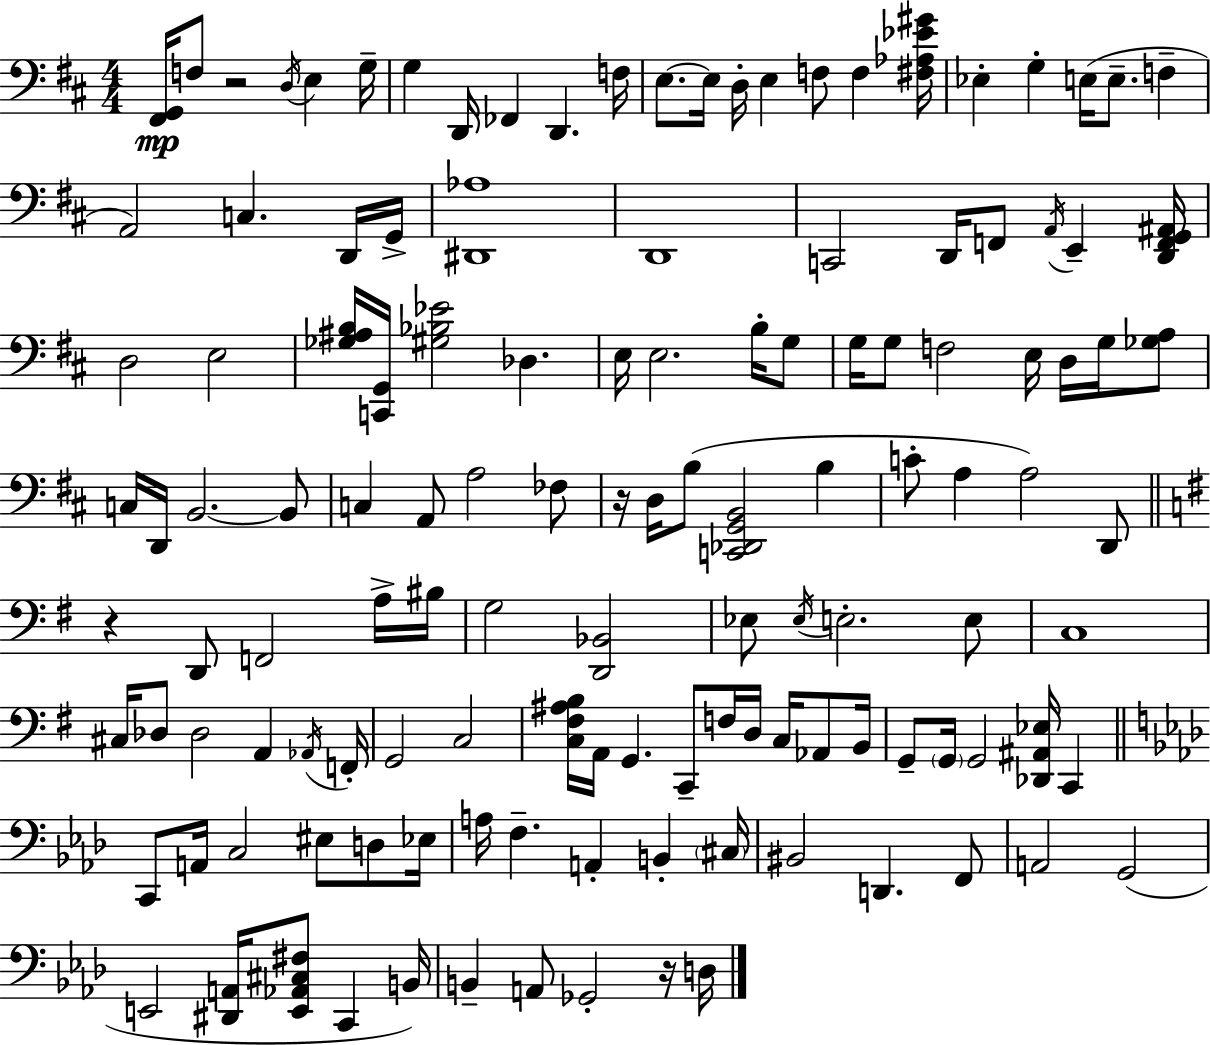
{
  \clef bass
  \numericTimeSignature
  \time 4/4
  \key d \major
  <fis, g,>16\mp f8 r2 \acciaccatura { d16 } e4 g16-- | g4 d,16 fes,4 d,4. f16 | e8.~ e16 d16-. e4 f8 f4 <fis aes ees' gis'>16 | ees4-. g4-. e16( e8.-- f4-- | \break a,2) c4. d,16 g,16-> | <dis, aes>1 | d,1 | c,2 d,16 f,8 \acciaccatura { a,16 } e,4-- <d, f, g, ais,>16 | \break d2 e2 | <ges ais b>16 <c, g,>16 <gis bes ees'>2 des4. | e16 e2. b16-. g8 | g16 g8 f2 e16 d16 g16 <ges a>8 | \break c16 d,16 b,2.~ b,8 | c4 a,8 a2 fes8 | r16 d16 b8( <c, des, g, b,>2 b4 | c'8-. a4 a2) d,8 | \break \bar "||" \break \key g \major r4 d,8 f,2 a16-> bis16 | g2 <d, bes,>2 | ees8 \acciaccatura { ees16 } e2.-. e8 | c1 | \break cis16 des8 des2 a,4 \acciaccatura { aes,16 } f,16-. | g,2 c2 | <c fis ais b>16 a,16 g,4. c,8-- f16 d16 c16 aes,8 b,16 | g,8-- \parenthesize g,16 g,2 <des, ais, ees>16 c,4 | \break \bar "||" \break \key aes \major c,8 a,16 c2 eis8 d8 ees16 | a16 f4.-- a,4-. b,4-. \parenthesize cis16 | bis,2 d,4. f,8 | a,2 g,2( | \break e,2 <dis, a,>16 <e, aes, cis fis>8 c,4 b,16) | b,4-- a,8 ges,2-. r16 d16 | \bar "|."
}